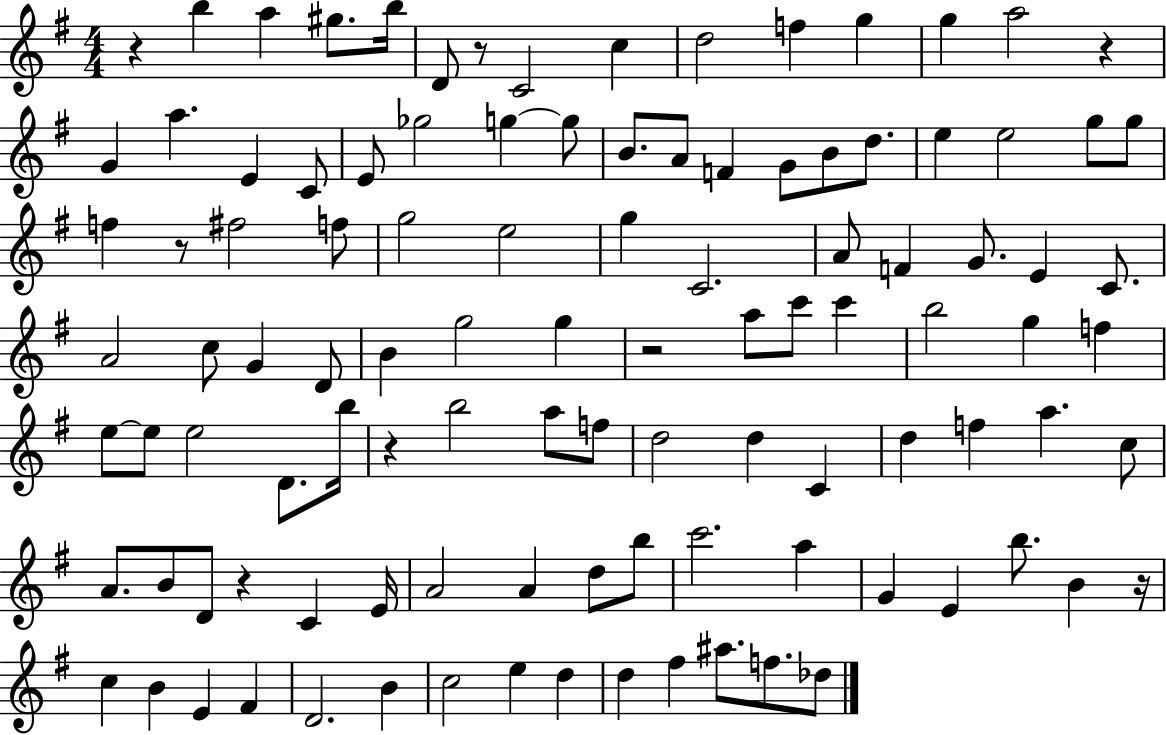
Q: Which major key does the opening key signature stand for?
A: G major